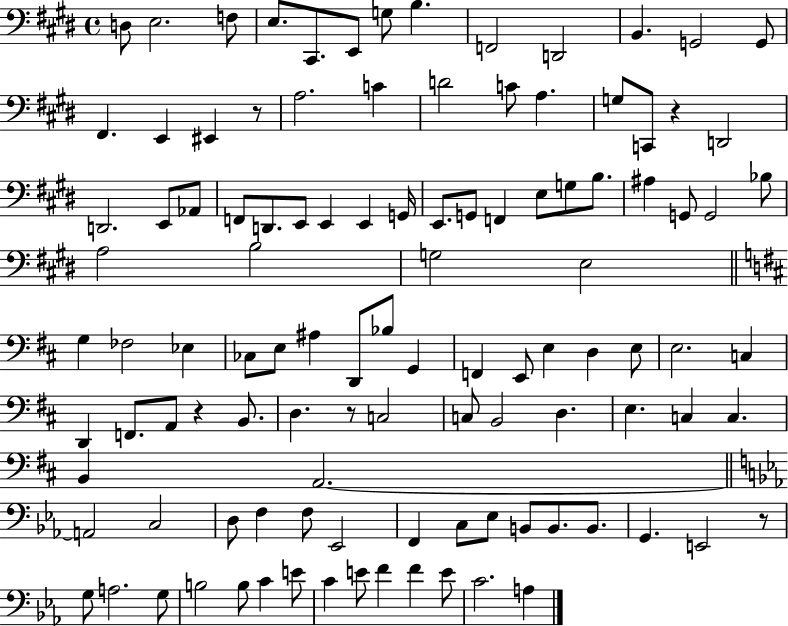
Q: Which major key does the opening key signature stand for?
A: E major